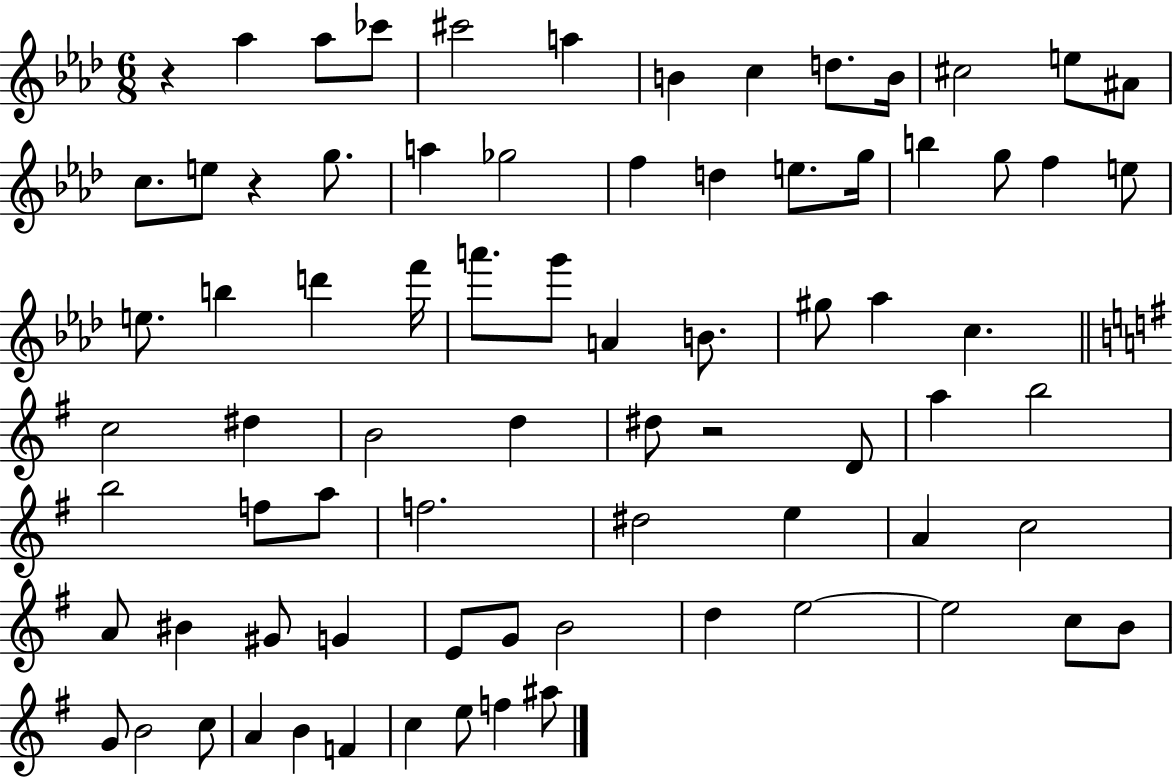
R/q Ab5/q Ab5/e Cb6/e C#6/h A5/q B4/q C5/q D5/e. B4/s C#5/h E5/e A#4/e C5/e. E5/e R/q G5/e. A5/q Gb5/h F5/q D5/q E5/e. G5/s B5/q G5/e F5/q E5/e E5/e. B5/q D6/q F6/s A6/e. G6/e A4/q B4/e. G#5/e Ab5/q C5/q. C5/h D#5/q B4/h D5/q D#5/e R/h D4/e A5/q B5/h B5/h F5/e A5/e F5/h. D#5/h E5/q A4/q C5/h A4/e B#4/q G#4/e G4/q E4/e G4/e B4/h D5/q E5/h E5/h C5/e B4/e G4/e B4/h C5/e A4/q B4/q F4/q C5/q E5/e F5/q A#5/e